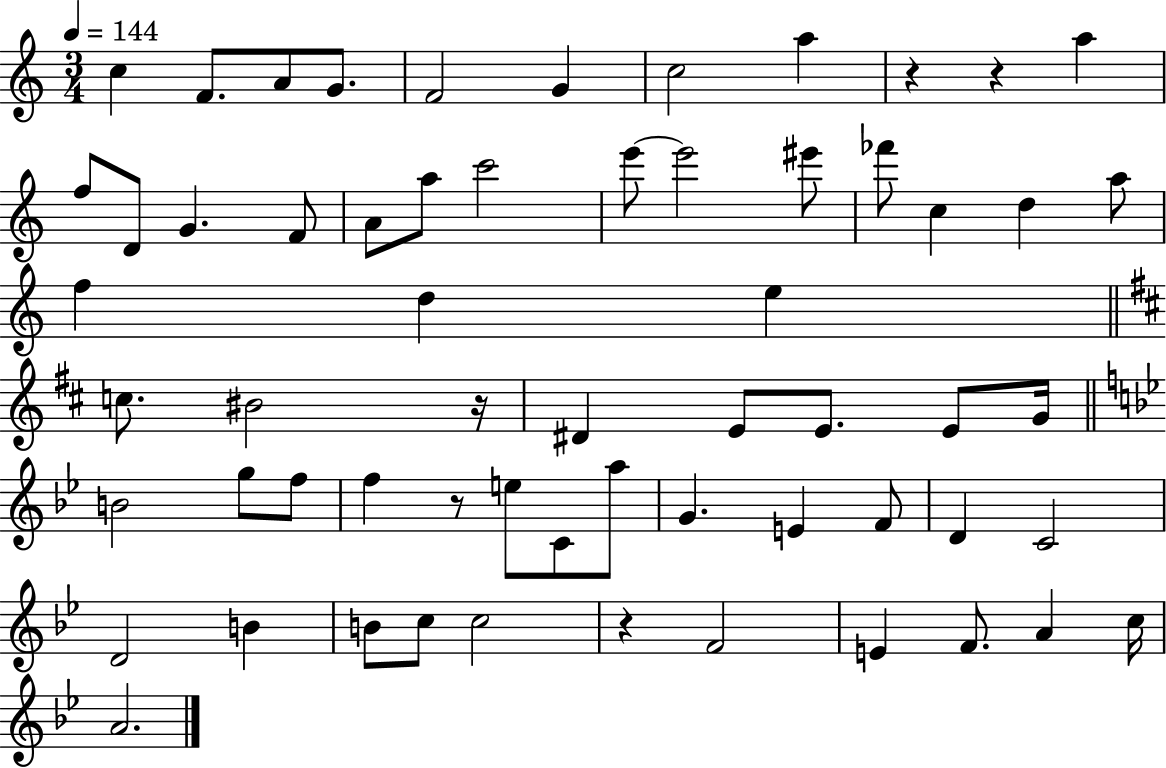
C5/q F4/e. A4/e G4/e. F4/h G4/q C5/h A5/q R/q R/q A5/q F5/e D4/e G4/q. F4/e A4/e A5/e C6/h E6/e E6/h E#6/e Fb6/e C5/q D5/q A5/e F5/q D5/q E5/q C5/e. B#4/h R/s D#4/q E4/e E4/e. E4/e G4/s B4/h G5/e F5/e F5/q R/e E5/e C4/e A5/e G4/q. E4/q F4/e D4/q C4/h D4/h B4/q B4/e C5/e C5/h R/q F4/h E4/q F4/e. A4/q C5/s A4/h.